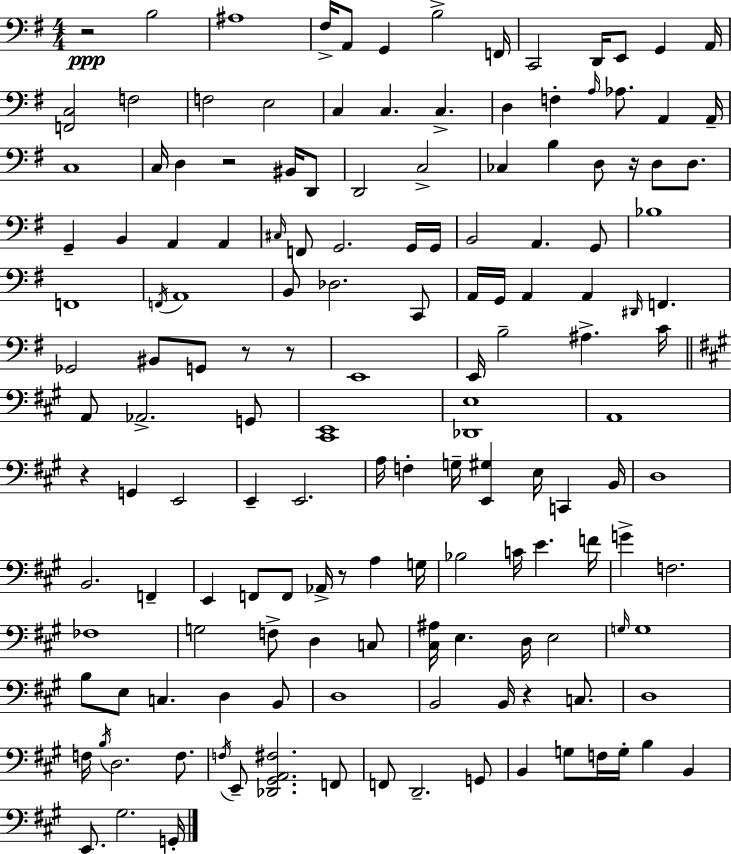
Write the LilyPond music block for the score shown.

{
  \clef bass
  \numericTimeSignature
  \time 4/4
  \key e \minor
  r2\ppp b2 | ais1 | fis16-> a,8 g,4 b2-> f,16 | c,2 d,16 e,8 g,4 a,16 | \break <f, c>2 f2 | f2 e2 | c4 c4. c4.-> | d4 f4-. \grace { a16 } aes8. a,4 a,16-- | \break c1 | c16 d4 r2 bis,16 d,8 | d,2 c2-> | ces4 b4 d8 r16 d8 d8. | \break g,4-- b,4 a,4 a,4 | \grace { cis16 } f,8 g,2. g,16 g,16 | b,2 a,4. g,8 | bes1 | \break f,1 | \acciaccatura { f,16 } a,1 | b,8 des2. c,8 | a,16 g,16 a,4 a,4 \grace { dis,16 } f,4. | \break ges,2 bis,8 g,8 r8 r8 | e,1 | e,16 b2-- ais4.-> c'16 | \bar "||" \break \key a \major a,8 aes,2.-> g,8 | <cis, e,>1 | <des, e>1 | a,1 | \break r4 g,4 e,2 | e,4-- e,2. | a16 f4-. g16-- <e, gis>4 e16 c,4 b,16 | d1 | \break b,2. f,4-- | e,4 f,8 f,8 aes,16-> r8 a4 g16 | bes2 c'16 e'4. f'16 | g'4-> f2. | \break fes1 | g2 f8-> d4 c8 | <cis ais>16 e4. d16 e2 | \grace { g16 } g1 | \break b8 e8 c4. d4 b,8 | d1 | b,2 b,16 r4 c8. | d1 | \break f16 \acciaccatura { b16 } d2. f8. | \acciaccatura { f16 } e,8-- <des, gis, a, fis>2. f,8 | f,8 d,2.-- g,8 | b,4 g8 f16 g16-. b4 b,4 | \break e,8. gis2. g,16-. | \bar "|."
}